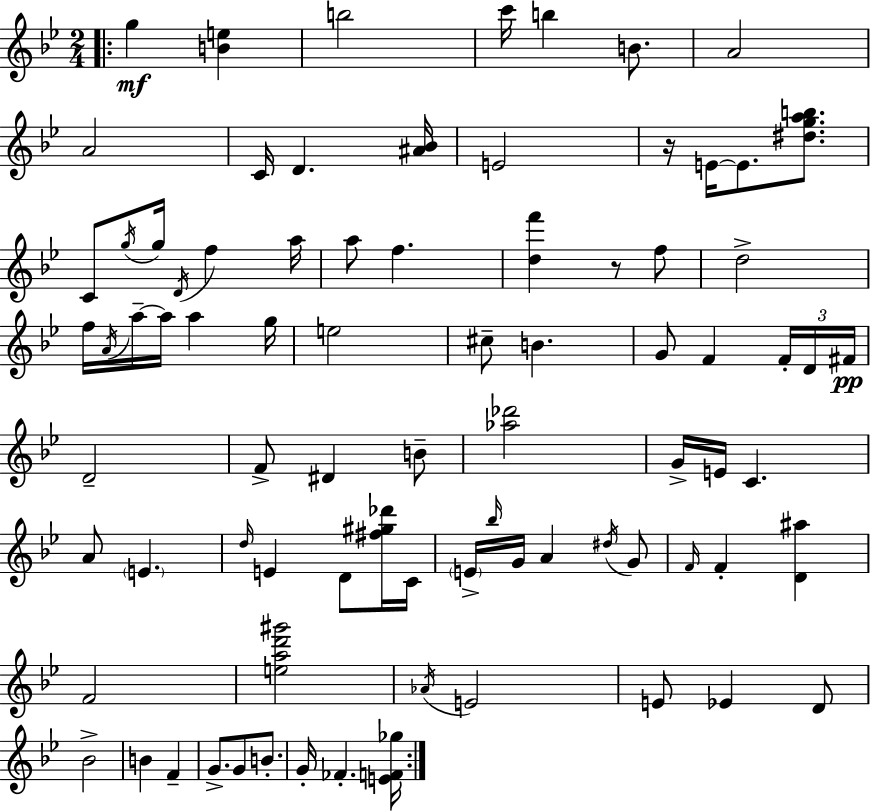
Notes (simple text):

G5/q [B4,E5]/q B5/h C6/s B5/q B4/e. A4/h A4/h C4/s D4/q. [A#4,Bb4]/s E4/h R/s E4/s E4/e. [D#5,G5,A5,B5]/e. C4/e {G5/s} G5/s {D4/s} F5/q A5/s A5/e F5/q. [D5,F6]/q R/e F5/e D5/h F5/s {A4/s} A5/s A5/s A5/q G5/s E5/h C#5/e B4/q. G4/e F4/q 3(F4/s D4/s F#4/s) D4/h F4/e D#4/q B4/e [Ab5,Db6]/h G4/s E4/s C4/q. A4/e E4/q. {D5/s} E4/q D4/e [F#5,G#5,Db6]/s C4/s E4/s {Bb5/s} G4/s A4/q {D#5/s} G4/e {F4/s} F4/q [D4,A#5]/q F4/h [E5,A5,D6,G#6]/h {Ab4/s} E4/h E4/e Eb4/q D4/e Bb4/h B4/q F4/q G4/e. G4/e B4/e. G4/s Fb4/q. [E4,F4,Gb5]/s